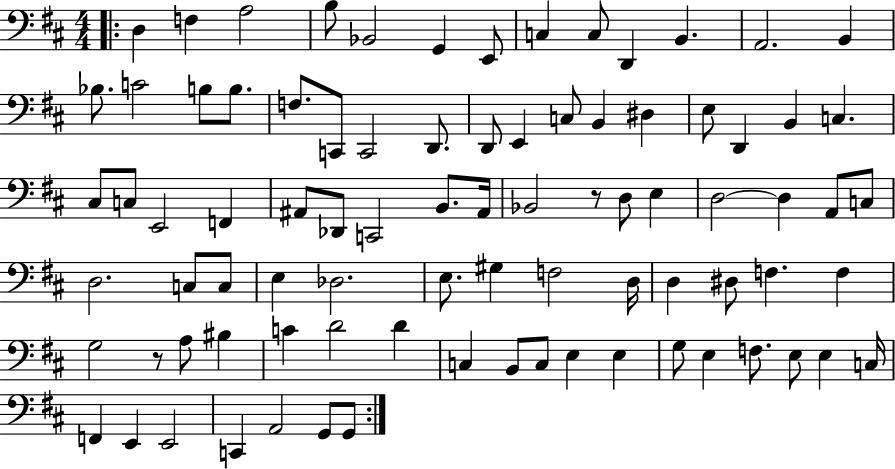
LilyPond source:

{
  \clef bass
  \numericTimeSignature
  \time 4/4
  \key d \major
  \repeat volta 2 { \bar ".|:" d4 f4 a2 | b8 bes,2 g,4 e,8 | c4 c8 d,4 b,4. | a,2. b,4 | \break bes8. c'2 b8 b8. | f8. c,8 c,2 d,8. | d,8 e,4 c8 b,4 dis4 | e8 d,4 b,4 c4. | \break cis8 c8 e,2 f,4 | ais,8 des,8 c,2 b,8. ais,16 | bes,2 r8 d8 e4 | d2~ d4 a,8 c8 | \break d2. c8 c8 | e4 des2. | e8. gis4 f2 d16 | d4 dis8 f4. f4 | \break g2 r8 a8 bis4 | c'4 d'2 d'4 | c4 b,8 c8 e4 e4 | g8 e4 f8. e8 e4 c16 | \break f,4 e,4 e,2 | c,4 a,2 g,8 g,8 | }
}